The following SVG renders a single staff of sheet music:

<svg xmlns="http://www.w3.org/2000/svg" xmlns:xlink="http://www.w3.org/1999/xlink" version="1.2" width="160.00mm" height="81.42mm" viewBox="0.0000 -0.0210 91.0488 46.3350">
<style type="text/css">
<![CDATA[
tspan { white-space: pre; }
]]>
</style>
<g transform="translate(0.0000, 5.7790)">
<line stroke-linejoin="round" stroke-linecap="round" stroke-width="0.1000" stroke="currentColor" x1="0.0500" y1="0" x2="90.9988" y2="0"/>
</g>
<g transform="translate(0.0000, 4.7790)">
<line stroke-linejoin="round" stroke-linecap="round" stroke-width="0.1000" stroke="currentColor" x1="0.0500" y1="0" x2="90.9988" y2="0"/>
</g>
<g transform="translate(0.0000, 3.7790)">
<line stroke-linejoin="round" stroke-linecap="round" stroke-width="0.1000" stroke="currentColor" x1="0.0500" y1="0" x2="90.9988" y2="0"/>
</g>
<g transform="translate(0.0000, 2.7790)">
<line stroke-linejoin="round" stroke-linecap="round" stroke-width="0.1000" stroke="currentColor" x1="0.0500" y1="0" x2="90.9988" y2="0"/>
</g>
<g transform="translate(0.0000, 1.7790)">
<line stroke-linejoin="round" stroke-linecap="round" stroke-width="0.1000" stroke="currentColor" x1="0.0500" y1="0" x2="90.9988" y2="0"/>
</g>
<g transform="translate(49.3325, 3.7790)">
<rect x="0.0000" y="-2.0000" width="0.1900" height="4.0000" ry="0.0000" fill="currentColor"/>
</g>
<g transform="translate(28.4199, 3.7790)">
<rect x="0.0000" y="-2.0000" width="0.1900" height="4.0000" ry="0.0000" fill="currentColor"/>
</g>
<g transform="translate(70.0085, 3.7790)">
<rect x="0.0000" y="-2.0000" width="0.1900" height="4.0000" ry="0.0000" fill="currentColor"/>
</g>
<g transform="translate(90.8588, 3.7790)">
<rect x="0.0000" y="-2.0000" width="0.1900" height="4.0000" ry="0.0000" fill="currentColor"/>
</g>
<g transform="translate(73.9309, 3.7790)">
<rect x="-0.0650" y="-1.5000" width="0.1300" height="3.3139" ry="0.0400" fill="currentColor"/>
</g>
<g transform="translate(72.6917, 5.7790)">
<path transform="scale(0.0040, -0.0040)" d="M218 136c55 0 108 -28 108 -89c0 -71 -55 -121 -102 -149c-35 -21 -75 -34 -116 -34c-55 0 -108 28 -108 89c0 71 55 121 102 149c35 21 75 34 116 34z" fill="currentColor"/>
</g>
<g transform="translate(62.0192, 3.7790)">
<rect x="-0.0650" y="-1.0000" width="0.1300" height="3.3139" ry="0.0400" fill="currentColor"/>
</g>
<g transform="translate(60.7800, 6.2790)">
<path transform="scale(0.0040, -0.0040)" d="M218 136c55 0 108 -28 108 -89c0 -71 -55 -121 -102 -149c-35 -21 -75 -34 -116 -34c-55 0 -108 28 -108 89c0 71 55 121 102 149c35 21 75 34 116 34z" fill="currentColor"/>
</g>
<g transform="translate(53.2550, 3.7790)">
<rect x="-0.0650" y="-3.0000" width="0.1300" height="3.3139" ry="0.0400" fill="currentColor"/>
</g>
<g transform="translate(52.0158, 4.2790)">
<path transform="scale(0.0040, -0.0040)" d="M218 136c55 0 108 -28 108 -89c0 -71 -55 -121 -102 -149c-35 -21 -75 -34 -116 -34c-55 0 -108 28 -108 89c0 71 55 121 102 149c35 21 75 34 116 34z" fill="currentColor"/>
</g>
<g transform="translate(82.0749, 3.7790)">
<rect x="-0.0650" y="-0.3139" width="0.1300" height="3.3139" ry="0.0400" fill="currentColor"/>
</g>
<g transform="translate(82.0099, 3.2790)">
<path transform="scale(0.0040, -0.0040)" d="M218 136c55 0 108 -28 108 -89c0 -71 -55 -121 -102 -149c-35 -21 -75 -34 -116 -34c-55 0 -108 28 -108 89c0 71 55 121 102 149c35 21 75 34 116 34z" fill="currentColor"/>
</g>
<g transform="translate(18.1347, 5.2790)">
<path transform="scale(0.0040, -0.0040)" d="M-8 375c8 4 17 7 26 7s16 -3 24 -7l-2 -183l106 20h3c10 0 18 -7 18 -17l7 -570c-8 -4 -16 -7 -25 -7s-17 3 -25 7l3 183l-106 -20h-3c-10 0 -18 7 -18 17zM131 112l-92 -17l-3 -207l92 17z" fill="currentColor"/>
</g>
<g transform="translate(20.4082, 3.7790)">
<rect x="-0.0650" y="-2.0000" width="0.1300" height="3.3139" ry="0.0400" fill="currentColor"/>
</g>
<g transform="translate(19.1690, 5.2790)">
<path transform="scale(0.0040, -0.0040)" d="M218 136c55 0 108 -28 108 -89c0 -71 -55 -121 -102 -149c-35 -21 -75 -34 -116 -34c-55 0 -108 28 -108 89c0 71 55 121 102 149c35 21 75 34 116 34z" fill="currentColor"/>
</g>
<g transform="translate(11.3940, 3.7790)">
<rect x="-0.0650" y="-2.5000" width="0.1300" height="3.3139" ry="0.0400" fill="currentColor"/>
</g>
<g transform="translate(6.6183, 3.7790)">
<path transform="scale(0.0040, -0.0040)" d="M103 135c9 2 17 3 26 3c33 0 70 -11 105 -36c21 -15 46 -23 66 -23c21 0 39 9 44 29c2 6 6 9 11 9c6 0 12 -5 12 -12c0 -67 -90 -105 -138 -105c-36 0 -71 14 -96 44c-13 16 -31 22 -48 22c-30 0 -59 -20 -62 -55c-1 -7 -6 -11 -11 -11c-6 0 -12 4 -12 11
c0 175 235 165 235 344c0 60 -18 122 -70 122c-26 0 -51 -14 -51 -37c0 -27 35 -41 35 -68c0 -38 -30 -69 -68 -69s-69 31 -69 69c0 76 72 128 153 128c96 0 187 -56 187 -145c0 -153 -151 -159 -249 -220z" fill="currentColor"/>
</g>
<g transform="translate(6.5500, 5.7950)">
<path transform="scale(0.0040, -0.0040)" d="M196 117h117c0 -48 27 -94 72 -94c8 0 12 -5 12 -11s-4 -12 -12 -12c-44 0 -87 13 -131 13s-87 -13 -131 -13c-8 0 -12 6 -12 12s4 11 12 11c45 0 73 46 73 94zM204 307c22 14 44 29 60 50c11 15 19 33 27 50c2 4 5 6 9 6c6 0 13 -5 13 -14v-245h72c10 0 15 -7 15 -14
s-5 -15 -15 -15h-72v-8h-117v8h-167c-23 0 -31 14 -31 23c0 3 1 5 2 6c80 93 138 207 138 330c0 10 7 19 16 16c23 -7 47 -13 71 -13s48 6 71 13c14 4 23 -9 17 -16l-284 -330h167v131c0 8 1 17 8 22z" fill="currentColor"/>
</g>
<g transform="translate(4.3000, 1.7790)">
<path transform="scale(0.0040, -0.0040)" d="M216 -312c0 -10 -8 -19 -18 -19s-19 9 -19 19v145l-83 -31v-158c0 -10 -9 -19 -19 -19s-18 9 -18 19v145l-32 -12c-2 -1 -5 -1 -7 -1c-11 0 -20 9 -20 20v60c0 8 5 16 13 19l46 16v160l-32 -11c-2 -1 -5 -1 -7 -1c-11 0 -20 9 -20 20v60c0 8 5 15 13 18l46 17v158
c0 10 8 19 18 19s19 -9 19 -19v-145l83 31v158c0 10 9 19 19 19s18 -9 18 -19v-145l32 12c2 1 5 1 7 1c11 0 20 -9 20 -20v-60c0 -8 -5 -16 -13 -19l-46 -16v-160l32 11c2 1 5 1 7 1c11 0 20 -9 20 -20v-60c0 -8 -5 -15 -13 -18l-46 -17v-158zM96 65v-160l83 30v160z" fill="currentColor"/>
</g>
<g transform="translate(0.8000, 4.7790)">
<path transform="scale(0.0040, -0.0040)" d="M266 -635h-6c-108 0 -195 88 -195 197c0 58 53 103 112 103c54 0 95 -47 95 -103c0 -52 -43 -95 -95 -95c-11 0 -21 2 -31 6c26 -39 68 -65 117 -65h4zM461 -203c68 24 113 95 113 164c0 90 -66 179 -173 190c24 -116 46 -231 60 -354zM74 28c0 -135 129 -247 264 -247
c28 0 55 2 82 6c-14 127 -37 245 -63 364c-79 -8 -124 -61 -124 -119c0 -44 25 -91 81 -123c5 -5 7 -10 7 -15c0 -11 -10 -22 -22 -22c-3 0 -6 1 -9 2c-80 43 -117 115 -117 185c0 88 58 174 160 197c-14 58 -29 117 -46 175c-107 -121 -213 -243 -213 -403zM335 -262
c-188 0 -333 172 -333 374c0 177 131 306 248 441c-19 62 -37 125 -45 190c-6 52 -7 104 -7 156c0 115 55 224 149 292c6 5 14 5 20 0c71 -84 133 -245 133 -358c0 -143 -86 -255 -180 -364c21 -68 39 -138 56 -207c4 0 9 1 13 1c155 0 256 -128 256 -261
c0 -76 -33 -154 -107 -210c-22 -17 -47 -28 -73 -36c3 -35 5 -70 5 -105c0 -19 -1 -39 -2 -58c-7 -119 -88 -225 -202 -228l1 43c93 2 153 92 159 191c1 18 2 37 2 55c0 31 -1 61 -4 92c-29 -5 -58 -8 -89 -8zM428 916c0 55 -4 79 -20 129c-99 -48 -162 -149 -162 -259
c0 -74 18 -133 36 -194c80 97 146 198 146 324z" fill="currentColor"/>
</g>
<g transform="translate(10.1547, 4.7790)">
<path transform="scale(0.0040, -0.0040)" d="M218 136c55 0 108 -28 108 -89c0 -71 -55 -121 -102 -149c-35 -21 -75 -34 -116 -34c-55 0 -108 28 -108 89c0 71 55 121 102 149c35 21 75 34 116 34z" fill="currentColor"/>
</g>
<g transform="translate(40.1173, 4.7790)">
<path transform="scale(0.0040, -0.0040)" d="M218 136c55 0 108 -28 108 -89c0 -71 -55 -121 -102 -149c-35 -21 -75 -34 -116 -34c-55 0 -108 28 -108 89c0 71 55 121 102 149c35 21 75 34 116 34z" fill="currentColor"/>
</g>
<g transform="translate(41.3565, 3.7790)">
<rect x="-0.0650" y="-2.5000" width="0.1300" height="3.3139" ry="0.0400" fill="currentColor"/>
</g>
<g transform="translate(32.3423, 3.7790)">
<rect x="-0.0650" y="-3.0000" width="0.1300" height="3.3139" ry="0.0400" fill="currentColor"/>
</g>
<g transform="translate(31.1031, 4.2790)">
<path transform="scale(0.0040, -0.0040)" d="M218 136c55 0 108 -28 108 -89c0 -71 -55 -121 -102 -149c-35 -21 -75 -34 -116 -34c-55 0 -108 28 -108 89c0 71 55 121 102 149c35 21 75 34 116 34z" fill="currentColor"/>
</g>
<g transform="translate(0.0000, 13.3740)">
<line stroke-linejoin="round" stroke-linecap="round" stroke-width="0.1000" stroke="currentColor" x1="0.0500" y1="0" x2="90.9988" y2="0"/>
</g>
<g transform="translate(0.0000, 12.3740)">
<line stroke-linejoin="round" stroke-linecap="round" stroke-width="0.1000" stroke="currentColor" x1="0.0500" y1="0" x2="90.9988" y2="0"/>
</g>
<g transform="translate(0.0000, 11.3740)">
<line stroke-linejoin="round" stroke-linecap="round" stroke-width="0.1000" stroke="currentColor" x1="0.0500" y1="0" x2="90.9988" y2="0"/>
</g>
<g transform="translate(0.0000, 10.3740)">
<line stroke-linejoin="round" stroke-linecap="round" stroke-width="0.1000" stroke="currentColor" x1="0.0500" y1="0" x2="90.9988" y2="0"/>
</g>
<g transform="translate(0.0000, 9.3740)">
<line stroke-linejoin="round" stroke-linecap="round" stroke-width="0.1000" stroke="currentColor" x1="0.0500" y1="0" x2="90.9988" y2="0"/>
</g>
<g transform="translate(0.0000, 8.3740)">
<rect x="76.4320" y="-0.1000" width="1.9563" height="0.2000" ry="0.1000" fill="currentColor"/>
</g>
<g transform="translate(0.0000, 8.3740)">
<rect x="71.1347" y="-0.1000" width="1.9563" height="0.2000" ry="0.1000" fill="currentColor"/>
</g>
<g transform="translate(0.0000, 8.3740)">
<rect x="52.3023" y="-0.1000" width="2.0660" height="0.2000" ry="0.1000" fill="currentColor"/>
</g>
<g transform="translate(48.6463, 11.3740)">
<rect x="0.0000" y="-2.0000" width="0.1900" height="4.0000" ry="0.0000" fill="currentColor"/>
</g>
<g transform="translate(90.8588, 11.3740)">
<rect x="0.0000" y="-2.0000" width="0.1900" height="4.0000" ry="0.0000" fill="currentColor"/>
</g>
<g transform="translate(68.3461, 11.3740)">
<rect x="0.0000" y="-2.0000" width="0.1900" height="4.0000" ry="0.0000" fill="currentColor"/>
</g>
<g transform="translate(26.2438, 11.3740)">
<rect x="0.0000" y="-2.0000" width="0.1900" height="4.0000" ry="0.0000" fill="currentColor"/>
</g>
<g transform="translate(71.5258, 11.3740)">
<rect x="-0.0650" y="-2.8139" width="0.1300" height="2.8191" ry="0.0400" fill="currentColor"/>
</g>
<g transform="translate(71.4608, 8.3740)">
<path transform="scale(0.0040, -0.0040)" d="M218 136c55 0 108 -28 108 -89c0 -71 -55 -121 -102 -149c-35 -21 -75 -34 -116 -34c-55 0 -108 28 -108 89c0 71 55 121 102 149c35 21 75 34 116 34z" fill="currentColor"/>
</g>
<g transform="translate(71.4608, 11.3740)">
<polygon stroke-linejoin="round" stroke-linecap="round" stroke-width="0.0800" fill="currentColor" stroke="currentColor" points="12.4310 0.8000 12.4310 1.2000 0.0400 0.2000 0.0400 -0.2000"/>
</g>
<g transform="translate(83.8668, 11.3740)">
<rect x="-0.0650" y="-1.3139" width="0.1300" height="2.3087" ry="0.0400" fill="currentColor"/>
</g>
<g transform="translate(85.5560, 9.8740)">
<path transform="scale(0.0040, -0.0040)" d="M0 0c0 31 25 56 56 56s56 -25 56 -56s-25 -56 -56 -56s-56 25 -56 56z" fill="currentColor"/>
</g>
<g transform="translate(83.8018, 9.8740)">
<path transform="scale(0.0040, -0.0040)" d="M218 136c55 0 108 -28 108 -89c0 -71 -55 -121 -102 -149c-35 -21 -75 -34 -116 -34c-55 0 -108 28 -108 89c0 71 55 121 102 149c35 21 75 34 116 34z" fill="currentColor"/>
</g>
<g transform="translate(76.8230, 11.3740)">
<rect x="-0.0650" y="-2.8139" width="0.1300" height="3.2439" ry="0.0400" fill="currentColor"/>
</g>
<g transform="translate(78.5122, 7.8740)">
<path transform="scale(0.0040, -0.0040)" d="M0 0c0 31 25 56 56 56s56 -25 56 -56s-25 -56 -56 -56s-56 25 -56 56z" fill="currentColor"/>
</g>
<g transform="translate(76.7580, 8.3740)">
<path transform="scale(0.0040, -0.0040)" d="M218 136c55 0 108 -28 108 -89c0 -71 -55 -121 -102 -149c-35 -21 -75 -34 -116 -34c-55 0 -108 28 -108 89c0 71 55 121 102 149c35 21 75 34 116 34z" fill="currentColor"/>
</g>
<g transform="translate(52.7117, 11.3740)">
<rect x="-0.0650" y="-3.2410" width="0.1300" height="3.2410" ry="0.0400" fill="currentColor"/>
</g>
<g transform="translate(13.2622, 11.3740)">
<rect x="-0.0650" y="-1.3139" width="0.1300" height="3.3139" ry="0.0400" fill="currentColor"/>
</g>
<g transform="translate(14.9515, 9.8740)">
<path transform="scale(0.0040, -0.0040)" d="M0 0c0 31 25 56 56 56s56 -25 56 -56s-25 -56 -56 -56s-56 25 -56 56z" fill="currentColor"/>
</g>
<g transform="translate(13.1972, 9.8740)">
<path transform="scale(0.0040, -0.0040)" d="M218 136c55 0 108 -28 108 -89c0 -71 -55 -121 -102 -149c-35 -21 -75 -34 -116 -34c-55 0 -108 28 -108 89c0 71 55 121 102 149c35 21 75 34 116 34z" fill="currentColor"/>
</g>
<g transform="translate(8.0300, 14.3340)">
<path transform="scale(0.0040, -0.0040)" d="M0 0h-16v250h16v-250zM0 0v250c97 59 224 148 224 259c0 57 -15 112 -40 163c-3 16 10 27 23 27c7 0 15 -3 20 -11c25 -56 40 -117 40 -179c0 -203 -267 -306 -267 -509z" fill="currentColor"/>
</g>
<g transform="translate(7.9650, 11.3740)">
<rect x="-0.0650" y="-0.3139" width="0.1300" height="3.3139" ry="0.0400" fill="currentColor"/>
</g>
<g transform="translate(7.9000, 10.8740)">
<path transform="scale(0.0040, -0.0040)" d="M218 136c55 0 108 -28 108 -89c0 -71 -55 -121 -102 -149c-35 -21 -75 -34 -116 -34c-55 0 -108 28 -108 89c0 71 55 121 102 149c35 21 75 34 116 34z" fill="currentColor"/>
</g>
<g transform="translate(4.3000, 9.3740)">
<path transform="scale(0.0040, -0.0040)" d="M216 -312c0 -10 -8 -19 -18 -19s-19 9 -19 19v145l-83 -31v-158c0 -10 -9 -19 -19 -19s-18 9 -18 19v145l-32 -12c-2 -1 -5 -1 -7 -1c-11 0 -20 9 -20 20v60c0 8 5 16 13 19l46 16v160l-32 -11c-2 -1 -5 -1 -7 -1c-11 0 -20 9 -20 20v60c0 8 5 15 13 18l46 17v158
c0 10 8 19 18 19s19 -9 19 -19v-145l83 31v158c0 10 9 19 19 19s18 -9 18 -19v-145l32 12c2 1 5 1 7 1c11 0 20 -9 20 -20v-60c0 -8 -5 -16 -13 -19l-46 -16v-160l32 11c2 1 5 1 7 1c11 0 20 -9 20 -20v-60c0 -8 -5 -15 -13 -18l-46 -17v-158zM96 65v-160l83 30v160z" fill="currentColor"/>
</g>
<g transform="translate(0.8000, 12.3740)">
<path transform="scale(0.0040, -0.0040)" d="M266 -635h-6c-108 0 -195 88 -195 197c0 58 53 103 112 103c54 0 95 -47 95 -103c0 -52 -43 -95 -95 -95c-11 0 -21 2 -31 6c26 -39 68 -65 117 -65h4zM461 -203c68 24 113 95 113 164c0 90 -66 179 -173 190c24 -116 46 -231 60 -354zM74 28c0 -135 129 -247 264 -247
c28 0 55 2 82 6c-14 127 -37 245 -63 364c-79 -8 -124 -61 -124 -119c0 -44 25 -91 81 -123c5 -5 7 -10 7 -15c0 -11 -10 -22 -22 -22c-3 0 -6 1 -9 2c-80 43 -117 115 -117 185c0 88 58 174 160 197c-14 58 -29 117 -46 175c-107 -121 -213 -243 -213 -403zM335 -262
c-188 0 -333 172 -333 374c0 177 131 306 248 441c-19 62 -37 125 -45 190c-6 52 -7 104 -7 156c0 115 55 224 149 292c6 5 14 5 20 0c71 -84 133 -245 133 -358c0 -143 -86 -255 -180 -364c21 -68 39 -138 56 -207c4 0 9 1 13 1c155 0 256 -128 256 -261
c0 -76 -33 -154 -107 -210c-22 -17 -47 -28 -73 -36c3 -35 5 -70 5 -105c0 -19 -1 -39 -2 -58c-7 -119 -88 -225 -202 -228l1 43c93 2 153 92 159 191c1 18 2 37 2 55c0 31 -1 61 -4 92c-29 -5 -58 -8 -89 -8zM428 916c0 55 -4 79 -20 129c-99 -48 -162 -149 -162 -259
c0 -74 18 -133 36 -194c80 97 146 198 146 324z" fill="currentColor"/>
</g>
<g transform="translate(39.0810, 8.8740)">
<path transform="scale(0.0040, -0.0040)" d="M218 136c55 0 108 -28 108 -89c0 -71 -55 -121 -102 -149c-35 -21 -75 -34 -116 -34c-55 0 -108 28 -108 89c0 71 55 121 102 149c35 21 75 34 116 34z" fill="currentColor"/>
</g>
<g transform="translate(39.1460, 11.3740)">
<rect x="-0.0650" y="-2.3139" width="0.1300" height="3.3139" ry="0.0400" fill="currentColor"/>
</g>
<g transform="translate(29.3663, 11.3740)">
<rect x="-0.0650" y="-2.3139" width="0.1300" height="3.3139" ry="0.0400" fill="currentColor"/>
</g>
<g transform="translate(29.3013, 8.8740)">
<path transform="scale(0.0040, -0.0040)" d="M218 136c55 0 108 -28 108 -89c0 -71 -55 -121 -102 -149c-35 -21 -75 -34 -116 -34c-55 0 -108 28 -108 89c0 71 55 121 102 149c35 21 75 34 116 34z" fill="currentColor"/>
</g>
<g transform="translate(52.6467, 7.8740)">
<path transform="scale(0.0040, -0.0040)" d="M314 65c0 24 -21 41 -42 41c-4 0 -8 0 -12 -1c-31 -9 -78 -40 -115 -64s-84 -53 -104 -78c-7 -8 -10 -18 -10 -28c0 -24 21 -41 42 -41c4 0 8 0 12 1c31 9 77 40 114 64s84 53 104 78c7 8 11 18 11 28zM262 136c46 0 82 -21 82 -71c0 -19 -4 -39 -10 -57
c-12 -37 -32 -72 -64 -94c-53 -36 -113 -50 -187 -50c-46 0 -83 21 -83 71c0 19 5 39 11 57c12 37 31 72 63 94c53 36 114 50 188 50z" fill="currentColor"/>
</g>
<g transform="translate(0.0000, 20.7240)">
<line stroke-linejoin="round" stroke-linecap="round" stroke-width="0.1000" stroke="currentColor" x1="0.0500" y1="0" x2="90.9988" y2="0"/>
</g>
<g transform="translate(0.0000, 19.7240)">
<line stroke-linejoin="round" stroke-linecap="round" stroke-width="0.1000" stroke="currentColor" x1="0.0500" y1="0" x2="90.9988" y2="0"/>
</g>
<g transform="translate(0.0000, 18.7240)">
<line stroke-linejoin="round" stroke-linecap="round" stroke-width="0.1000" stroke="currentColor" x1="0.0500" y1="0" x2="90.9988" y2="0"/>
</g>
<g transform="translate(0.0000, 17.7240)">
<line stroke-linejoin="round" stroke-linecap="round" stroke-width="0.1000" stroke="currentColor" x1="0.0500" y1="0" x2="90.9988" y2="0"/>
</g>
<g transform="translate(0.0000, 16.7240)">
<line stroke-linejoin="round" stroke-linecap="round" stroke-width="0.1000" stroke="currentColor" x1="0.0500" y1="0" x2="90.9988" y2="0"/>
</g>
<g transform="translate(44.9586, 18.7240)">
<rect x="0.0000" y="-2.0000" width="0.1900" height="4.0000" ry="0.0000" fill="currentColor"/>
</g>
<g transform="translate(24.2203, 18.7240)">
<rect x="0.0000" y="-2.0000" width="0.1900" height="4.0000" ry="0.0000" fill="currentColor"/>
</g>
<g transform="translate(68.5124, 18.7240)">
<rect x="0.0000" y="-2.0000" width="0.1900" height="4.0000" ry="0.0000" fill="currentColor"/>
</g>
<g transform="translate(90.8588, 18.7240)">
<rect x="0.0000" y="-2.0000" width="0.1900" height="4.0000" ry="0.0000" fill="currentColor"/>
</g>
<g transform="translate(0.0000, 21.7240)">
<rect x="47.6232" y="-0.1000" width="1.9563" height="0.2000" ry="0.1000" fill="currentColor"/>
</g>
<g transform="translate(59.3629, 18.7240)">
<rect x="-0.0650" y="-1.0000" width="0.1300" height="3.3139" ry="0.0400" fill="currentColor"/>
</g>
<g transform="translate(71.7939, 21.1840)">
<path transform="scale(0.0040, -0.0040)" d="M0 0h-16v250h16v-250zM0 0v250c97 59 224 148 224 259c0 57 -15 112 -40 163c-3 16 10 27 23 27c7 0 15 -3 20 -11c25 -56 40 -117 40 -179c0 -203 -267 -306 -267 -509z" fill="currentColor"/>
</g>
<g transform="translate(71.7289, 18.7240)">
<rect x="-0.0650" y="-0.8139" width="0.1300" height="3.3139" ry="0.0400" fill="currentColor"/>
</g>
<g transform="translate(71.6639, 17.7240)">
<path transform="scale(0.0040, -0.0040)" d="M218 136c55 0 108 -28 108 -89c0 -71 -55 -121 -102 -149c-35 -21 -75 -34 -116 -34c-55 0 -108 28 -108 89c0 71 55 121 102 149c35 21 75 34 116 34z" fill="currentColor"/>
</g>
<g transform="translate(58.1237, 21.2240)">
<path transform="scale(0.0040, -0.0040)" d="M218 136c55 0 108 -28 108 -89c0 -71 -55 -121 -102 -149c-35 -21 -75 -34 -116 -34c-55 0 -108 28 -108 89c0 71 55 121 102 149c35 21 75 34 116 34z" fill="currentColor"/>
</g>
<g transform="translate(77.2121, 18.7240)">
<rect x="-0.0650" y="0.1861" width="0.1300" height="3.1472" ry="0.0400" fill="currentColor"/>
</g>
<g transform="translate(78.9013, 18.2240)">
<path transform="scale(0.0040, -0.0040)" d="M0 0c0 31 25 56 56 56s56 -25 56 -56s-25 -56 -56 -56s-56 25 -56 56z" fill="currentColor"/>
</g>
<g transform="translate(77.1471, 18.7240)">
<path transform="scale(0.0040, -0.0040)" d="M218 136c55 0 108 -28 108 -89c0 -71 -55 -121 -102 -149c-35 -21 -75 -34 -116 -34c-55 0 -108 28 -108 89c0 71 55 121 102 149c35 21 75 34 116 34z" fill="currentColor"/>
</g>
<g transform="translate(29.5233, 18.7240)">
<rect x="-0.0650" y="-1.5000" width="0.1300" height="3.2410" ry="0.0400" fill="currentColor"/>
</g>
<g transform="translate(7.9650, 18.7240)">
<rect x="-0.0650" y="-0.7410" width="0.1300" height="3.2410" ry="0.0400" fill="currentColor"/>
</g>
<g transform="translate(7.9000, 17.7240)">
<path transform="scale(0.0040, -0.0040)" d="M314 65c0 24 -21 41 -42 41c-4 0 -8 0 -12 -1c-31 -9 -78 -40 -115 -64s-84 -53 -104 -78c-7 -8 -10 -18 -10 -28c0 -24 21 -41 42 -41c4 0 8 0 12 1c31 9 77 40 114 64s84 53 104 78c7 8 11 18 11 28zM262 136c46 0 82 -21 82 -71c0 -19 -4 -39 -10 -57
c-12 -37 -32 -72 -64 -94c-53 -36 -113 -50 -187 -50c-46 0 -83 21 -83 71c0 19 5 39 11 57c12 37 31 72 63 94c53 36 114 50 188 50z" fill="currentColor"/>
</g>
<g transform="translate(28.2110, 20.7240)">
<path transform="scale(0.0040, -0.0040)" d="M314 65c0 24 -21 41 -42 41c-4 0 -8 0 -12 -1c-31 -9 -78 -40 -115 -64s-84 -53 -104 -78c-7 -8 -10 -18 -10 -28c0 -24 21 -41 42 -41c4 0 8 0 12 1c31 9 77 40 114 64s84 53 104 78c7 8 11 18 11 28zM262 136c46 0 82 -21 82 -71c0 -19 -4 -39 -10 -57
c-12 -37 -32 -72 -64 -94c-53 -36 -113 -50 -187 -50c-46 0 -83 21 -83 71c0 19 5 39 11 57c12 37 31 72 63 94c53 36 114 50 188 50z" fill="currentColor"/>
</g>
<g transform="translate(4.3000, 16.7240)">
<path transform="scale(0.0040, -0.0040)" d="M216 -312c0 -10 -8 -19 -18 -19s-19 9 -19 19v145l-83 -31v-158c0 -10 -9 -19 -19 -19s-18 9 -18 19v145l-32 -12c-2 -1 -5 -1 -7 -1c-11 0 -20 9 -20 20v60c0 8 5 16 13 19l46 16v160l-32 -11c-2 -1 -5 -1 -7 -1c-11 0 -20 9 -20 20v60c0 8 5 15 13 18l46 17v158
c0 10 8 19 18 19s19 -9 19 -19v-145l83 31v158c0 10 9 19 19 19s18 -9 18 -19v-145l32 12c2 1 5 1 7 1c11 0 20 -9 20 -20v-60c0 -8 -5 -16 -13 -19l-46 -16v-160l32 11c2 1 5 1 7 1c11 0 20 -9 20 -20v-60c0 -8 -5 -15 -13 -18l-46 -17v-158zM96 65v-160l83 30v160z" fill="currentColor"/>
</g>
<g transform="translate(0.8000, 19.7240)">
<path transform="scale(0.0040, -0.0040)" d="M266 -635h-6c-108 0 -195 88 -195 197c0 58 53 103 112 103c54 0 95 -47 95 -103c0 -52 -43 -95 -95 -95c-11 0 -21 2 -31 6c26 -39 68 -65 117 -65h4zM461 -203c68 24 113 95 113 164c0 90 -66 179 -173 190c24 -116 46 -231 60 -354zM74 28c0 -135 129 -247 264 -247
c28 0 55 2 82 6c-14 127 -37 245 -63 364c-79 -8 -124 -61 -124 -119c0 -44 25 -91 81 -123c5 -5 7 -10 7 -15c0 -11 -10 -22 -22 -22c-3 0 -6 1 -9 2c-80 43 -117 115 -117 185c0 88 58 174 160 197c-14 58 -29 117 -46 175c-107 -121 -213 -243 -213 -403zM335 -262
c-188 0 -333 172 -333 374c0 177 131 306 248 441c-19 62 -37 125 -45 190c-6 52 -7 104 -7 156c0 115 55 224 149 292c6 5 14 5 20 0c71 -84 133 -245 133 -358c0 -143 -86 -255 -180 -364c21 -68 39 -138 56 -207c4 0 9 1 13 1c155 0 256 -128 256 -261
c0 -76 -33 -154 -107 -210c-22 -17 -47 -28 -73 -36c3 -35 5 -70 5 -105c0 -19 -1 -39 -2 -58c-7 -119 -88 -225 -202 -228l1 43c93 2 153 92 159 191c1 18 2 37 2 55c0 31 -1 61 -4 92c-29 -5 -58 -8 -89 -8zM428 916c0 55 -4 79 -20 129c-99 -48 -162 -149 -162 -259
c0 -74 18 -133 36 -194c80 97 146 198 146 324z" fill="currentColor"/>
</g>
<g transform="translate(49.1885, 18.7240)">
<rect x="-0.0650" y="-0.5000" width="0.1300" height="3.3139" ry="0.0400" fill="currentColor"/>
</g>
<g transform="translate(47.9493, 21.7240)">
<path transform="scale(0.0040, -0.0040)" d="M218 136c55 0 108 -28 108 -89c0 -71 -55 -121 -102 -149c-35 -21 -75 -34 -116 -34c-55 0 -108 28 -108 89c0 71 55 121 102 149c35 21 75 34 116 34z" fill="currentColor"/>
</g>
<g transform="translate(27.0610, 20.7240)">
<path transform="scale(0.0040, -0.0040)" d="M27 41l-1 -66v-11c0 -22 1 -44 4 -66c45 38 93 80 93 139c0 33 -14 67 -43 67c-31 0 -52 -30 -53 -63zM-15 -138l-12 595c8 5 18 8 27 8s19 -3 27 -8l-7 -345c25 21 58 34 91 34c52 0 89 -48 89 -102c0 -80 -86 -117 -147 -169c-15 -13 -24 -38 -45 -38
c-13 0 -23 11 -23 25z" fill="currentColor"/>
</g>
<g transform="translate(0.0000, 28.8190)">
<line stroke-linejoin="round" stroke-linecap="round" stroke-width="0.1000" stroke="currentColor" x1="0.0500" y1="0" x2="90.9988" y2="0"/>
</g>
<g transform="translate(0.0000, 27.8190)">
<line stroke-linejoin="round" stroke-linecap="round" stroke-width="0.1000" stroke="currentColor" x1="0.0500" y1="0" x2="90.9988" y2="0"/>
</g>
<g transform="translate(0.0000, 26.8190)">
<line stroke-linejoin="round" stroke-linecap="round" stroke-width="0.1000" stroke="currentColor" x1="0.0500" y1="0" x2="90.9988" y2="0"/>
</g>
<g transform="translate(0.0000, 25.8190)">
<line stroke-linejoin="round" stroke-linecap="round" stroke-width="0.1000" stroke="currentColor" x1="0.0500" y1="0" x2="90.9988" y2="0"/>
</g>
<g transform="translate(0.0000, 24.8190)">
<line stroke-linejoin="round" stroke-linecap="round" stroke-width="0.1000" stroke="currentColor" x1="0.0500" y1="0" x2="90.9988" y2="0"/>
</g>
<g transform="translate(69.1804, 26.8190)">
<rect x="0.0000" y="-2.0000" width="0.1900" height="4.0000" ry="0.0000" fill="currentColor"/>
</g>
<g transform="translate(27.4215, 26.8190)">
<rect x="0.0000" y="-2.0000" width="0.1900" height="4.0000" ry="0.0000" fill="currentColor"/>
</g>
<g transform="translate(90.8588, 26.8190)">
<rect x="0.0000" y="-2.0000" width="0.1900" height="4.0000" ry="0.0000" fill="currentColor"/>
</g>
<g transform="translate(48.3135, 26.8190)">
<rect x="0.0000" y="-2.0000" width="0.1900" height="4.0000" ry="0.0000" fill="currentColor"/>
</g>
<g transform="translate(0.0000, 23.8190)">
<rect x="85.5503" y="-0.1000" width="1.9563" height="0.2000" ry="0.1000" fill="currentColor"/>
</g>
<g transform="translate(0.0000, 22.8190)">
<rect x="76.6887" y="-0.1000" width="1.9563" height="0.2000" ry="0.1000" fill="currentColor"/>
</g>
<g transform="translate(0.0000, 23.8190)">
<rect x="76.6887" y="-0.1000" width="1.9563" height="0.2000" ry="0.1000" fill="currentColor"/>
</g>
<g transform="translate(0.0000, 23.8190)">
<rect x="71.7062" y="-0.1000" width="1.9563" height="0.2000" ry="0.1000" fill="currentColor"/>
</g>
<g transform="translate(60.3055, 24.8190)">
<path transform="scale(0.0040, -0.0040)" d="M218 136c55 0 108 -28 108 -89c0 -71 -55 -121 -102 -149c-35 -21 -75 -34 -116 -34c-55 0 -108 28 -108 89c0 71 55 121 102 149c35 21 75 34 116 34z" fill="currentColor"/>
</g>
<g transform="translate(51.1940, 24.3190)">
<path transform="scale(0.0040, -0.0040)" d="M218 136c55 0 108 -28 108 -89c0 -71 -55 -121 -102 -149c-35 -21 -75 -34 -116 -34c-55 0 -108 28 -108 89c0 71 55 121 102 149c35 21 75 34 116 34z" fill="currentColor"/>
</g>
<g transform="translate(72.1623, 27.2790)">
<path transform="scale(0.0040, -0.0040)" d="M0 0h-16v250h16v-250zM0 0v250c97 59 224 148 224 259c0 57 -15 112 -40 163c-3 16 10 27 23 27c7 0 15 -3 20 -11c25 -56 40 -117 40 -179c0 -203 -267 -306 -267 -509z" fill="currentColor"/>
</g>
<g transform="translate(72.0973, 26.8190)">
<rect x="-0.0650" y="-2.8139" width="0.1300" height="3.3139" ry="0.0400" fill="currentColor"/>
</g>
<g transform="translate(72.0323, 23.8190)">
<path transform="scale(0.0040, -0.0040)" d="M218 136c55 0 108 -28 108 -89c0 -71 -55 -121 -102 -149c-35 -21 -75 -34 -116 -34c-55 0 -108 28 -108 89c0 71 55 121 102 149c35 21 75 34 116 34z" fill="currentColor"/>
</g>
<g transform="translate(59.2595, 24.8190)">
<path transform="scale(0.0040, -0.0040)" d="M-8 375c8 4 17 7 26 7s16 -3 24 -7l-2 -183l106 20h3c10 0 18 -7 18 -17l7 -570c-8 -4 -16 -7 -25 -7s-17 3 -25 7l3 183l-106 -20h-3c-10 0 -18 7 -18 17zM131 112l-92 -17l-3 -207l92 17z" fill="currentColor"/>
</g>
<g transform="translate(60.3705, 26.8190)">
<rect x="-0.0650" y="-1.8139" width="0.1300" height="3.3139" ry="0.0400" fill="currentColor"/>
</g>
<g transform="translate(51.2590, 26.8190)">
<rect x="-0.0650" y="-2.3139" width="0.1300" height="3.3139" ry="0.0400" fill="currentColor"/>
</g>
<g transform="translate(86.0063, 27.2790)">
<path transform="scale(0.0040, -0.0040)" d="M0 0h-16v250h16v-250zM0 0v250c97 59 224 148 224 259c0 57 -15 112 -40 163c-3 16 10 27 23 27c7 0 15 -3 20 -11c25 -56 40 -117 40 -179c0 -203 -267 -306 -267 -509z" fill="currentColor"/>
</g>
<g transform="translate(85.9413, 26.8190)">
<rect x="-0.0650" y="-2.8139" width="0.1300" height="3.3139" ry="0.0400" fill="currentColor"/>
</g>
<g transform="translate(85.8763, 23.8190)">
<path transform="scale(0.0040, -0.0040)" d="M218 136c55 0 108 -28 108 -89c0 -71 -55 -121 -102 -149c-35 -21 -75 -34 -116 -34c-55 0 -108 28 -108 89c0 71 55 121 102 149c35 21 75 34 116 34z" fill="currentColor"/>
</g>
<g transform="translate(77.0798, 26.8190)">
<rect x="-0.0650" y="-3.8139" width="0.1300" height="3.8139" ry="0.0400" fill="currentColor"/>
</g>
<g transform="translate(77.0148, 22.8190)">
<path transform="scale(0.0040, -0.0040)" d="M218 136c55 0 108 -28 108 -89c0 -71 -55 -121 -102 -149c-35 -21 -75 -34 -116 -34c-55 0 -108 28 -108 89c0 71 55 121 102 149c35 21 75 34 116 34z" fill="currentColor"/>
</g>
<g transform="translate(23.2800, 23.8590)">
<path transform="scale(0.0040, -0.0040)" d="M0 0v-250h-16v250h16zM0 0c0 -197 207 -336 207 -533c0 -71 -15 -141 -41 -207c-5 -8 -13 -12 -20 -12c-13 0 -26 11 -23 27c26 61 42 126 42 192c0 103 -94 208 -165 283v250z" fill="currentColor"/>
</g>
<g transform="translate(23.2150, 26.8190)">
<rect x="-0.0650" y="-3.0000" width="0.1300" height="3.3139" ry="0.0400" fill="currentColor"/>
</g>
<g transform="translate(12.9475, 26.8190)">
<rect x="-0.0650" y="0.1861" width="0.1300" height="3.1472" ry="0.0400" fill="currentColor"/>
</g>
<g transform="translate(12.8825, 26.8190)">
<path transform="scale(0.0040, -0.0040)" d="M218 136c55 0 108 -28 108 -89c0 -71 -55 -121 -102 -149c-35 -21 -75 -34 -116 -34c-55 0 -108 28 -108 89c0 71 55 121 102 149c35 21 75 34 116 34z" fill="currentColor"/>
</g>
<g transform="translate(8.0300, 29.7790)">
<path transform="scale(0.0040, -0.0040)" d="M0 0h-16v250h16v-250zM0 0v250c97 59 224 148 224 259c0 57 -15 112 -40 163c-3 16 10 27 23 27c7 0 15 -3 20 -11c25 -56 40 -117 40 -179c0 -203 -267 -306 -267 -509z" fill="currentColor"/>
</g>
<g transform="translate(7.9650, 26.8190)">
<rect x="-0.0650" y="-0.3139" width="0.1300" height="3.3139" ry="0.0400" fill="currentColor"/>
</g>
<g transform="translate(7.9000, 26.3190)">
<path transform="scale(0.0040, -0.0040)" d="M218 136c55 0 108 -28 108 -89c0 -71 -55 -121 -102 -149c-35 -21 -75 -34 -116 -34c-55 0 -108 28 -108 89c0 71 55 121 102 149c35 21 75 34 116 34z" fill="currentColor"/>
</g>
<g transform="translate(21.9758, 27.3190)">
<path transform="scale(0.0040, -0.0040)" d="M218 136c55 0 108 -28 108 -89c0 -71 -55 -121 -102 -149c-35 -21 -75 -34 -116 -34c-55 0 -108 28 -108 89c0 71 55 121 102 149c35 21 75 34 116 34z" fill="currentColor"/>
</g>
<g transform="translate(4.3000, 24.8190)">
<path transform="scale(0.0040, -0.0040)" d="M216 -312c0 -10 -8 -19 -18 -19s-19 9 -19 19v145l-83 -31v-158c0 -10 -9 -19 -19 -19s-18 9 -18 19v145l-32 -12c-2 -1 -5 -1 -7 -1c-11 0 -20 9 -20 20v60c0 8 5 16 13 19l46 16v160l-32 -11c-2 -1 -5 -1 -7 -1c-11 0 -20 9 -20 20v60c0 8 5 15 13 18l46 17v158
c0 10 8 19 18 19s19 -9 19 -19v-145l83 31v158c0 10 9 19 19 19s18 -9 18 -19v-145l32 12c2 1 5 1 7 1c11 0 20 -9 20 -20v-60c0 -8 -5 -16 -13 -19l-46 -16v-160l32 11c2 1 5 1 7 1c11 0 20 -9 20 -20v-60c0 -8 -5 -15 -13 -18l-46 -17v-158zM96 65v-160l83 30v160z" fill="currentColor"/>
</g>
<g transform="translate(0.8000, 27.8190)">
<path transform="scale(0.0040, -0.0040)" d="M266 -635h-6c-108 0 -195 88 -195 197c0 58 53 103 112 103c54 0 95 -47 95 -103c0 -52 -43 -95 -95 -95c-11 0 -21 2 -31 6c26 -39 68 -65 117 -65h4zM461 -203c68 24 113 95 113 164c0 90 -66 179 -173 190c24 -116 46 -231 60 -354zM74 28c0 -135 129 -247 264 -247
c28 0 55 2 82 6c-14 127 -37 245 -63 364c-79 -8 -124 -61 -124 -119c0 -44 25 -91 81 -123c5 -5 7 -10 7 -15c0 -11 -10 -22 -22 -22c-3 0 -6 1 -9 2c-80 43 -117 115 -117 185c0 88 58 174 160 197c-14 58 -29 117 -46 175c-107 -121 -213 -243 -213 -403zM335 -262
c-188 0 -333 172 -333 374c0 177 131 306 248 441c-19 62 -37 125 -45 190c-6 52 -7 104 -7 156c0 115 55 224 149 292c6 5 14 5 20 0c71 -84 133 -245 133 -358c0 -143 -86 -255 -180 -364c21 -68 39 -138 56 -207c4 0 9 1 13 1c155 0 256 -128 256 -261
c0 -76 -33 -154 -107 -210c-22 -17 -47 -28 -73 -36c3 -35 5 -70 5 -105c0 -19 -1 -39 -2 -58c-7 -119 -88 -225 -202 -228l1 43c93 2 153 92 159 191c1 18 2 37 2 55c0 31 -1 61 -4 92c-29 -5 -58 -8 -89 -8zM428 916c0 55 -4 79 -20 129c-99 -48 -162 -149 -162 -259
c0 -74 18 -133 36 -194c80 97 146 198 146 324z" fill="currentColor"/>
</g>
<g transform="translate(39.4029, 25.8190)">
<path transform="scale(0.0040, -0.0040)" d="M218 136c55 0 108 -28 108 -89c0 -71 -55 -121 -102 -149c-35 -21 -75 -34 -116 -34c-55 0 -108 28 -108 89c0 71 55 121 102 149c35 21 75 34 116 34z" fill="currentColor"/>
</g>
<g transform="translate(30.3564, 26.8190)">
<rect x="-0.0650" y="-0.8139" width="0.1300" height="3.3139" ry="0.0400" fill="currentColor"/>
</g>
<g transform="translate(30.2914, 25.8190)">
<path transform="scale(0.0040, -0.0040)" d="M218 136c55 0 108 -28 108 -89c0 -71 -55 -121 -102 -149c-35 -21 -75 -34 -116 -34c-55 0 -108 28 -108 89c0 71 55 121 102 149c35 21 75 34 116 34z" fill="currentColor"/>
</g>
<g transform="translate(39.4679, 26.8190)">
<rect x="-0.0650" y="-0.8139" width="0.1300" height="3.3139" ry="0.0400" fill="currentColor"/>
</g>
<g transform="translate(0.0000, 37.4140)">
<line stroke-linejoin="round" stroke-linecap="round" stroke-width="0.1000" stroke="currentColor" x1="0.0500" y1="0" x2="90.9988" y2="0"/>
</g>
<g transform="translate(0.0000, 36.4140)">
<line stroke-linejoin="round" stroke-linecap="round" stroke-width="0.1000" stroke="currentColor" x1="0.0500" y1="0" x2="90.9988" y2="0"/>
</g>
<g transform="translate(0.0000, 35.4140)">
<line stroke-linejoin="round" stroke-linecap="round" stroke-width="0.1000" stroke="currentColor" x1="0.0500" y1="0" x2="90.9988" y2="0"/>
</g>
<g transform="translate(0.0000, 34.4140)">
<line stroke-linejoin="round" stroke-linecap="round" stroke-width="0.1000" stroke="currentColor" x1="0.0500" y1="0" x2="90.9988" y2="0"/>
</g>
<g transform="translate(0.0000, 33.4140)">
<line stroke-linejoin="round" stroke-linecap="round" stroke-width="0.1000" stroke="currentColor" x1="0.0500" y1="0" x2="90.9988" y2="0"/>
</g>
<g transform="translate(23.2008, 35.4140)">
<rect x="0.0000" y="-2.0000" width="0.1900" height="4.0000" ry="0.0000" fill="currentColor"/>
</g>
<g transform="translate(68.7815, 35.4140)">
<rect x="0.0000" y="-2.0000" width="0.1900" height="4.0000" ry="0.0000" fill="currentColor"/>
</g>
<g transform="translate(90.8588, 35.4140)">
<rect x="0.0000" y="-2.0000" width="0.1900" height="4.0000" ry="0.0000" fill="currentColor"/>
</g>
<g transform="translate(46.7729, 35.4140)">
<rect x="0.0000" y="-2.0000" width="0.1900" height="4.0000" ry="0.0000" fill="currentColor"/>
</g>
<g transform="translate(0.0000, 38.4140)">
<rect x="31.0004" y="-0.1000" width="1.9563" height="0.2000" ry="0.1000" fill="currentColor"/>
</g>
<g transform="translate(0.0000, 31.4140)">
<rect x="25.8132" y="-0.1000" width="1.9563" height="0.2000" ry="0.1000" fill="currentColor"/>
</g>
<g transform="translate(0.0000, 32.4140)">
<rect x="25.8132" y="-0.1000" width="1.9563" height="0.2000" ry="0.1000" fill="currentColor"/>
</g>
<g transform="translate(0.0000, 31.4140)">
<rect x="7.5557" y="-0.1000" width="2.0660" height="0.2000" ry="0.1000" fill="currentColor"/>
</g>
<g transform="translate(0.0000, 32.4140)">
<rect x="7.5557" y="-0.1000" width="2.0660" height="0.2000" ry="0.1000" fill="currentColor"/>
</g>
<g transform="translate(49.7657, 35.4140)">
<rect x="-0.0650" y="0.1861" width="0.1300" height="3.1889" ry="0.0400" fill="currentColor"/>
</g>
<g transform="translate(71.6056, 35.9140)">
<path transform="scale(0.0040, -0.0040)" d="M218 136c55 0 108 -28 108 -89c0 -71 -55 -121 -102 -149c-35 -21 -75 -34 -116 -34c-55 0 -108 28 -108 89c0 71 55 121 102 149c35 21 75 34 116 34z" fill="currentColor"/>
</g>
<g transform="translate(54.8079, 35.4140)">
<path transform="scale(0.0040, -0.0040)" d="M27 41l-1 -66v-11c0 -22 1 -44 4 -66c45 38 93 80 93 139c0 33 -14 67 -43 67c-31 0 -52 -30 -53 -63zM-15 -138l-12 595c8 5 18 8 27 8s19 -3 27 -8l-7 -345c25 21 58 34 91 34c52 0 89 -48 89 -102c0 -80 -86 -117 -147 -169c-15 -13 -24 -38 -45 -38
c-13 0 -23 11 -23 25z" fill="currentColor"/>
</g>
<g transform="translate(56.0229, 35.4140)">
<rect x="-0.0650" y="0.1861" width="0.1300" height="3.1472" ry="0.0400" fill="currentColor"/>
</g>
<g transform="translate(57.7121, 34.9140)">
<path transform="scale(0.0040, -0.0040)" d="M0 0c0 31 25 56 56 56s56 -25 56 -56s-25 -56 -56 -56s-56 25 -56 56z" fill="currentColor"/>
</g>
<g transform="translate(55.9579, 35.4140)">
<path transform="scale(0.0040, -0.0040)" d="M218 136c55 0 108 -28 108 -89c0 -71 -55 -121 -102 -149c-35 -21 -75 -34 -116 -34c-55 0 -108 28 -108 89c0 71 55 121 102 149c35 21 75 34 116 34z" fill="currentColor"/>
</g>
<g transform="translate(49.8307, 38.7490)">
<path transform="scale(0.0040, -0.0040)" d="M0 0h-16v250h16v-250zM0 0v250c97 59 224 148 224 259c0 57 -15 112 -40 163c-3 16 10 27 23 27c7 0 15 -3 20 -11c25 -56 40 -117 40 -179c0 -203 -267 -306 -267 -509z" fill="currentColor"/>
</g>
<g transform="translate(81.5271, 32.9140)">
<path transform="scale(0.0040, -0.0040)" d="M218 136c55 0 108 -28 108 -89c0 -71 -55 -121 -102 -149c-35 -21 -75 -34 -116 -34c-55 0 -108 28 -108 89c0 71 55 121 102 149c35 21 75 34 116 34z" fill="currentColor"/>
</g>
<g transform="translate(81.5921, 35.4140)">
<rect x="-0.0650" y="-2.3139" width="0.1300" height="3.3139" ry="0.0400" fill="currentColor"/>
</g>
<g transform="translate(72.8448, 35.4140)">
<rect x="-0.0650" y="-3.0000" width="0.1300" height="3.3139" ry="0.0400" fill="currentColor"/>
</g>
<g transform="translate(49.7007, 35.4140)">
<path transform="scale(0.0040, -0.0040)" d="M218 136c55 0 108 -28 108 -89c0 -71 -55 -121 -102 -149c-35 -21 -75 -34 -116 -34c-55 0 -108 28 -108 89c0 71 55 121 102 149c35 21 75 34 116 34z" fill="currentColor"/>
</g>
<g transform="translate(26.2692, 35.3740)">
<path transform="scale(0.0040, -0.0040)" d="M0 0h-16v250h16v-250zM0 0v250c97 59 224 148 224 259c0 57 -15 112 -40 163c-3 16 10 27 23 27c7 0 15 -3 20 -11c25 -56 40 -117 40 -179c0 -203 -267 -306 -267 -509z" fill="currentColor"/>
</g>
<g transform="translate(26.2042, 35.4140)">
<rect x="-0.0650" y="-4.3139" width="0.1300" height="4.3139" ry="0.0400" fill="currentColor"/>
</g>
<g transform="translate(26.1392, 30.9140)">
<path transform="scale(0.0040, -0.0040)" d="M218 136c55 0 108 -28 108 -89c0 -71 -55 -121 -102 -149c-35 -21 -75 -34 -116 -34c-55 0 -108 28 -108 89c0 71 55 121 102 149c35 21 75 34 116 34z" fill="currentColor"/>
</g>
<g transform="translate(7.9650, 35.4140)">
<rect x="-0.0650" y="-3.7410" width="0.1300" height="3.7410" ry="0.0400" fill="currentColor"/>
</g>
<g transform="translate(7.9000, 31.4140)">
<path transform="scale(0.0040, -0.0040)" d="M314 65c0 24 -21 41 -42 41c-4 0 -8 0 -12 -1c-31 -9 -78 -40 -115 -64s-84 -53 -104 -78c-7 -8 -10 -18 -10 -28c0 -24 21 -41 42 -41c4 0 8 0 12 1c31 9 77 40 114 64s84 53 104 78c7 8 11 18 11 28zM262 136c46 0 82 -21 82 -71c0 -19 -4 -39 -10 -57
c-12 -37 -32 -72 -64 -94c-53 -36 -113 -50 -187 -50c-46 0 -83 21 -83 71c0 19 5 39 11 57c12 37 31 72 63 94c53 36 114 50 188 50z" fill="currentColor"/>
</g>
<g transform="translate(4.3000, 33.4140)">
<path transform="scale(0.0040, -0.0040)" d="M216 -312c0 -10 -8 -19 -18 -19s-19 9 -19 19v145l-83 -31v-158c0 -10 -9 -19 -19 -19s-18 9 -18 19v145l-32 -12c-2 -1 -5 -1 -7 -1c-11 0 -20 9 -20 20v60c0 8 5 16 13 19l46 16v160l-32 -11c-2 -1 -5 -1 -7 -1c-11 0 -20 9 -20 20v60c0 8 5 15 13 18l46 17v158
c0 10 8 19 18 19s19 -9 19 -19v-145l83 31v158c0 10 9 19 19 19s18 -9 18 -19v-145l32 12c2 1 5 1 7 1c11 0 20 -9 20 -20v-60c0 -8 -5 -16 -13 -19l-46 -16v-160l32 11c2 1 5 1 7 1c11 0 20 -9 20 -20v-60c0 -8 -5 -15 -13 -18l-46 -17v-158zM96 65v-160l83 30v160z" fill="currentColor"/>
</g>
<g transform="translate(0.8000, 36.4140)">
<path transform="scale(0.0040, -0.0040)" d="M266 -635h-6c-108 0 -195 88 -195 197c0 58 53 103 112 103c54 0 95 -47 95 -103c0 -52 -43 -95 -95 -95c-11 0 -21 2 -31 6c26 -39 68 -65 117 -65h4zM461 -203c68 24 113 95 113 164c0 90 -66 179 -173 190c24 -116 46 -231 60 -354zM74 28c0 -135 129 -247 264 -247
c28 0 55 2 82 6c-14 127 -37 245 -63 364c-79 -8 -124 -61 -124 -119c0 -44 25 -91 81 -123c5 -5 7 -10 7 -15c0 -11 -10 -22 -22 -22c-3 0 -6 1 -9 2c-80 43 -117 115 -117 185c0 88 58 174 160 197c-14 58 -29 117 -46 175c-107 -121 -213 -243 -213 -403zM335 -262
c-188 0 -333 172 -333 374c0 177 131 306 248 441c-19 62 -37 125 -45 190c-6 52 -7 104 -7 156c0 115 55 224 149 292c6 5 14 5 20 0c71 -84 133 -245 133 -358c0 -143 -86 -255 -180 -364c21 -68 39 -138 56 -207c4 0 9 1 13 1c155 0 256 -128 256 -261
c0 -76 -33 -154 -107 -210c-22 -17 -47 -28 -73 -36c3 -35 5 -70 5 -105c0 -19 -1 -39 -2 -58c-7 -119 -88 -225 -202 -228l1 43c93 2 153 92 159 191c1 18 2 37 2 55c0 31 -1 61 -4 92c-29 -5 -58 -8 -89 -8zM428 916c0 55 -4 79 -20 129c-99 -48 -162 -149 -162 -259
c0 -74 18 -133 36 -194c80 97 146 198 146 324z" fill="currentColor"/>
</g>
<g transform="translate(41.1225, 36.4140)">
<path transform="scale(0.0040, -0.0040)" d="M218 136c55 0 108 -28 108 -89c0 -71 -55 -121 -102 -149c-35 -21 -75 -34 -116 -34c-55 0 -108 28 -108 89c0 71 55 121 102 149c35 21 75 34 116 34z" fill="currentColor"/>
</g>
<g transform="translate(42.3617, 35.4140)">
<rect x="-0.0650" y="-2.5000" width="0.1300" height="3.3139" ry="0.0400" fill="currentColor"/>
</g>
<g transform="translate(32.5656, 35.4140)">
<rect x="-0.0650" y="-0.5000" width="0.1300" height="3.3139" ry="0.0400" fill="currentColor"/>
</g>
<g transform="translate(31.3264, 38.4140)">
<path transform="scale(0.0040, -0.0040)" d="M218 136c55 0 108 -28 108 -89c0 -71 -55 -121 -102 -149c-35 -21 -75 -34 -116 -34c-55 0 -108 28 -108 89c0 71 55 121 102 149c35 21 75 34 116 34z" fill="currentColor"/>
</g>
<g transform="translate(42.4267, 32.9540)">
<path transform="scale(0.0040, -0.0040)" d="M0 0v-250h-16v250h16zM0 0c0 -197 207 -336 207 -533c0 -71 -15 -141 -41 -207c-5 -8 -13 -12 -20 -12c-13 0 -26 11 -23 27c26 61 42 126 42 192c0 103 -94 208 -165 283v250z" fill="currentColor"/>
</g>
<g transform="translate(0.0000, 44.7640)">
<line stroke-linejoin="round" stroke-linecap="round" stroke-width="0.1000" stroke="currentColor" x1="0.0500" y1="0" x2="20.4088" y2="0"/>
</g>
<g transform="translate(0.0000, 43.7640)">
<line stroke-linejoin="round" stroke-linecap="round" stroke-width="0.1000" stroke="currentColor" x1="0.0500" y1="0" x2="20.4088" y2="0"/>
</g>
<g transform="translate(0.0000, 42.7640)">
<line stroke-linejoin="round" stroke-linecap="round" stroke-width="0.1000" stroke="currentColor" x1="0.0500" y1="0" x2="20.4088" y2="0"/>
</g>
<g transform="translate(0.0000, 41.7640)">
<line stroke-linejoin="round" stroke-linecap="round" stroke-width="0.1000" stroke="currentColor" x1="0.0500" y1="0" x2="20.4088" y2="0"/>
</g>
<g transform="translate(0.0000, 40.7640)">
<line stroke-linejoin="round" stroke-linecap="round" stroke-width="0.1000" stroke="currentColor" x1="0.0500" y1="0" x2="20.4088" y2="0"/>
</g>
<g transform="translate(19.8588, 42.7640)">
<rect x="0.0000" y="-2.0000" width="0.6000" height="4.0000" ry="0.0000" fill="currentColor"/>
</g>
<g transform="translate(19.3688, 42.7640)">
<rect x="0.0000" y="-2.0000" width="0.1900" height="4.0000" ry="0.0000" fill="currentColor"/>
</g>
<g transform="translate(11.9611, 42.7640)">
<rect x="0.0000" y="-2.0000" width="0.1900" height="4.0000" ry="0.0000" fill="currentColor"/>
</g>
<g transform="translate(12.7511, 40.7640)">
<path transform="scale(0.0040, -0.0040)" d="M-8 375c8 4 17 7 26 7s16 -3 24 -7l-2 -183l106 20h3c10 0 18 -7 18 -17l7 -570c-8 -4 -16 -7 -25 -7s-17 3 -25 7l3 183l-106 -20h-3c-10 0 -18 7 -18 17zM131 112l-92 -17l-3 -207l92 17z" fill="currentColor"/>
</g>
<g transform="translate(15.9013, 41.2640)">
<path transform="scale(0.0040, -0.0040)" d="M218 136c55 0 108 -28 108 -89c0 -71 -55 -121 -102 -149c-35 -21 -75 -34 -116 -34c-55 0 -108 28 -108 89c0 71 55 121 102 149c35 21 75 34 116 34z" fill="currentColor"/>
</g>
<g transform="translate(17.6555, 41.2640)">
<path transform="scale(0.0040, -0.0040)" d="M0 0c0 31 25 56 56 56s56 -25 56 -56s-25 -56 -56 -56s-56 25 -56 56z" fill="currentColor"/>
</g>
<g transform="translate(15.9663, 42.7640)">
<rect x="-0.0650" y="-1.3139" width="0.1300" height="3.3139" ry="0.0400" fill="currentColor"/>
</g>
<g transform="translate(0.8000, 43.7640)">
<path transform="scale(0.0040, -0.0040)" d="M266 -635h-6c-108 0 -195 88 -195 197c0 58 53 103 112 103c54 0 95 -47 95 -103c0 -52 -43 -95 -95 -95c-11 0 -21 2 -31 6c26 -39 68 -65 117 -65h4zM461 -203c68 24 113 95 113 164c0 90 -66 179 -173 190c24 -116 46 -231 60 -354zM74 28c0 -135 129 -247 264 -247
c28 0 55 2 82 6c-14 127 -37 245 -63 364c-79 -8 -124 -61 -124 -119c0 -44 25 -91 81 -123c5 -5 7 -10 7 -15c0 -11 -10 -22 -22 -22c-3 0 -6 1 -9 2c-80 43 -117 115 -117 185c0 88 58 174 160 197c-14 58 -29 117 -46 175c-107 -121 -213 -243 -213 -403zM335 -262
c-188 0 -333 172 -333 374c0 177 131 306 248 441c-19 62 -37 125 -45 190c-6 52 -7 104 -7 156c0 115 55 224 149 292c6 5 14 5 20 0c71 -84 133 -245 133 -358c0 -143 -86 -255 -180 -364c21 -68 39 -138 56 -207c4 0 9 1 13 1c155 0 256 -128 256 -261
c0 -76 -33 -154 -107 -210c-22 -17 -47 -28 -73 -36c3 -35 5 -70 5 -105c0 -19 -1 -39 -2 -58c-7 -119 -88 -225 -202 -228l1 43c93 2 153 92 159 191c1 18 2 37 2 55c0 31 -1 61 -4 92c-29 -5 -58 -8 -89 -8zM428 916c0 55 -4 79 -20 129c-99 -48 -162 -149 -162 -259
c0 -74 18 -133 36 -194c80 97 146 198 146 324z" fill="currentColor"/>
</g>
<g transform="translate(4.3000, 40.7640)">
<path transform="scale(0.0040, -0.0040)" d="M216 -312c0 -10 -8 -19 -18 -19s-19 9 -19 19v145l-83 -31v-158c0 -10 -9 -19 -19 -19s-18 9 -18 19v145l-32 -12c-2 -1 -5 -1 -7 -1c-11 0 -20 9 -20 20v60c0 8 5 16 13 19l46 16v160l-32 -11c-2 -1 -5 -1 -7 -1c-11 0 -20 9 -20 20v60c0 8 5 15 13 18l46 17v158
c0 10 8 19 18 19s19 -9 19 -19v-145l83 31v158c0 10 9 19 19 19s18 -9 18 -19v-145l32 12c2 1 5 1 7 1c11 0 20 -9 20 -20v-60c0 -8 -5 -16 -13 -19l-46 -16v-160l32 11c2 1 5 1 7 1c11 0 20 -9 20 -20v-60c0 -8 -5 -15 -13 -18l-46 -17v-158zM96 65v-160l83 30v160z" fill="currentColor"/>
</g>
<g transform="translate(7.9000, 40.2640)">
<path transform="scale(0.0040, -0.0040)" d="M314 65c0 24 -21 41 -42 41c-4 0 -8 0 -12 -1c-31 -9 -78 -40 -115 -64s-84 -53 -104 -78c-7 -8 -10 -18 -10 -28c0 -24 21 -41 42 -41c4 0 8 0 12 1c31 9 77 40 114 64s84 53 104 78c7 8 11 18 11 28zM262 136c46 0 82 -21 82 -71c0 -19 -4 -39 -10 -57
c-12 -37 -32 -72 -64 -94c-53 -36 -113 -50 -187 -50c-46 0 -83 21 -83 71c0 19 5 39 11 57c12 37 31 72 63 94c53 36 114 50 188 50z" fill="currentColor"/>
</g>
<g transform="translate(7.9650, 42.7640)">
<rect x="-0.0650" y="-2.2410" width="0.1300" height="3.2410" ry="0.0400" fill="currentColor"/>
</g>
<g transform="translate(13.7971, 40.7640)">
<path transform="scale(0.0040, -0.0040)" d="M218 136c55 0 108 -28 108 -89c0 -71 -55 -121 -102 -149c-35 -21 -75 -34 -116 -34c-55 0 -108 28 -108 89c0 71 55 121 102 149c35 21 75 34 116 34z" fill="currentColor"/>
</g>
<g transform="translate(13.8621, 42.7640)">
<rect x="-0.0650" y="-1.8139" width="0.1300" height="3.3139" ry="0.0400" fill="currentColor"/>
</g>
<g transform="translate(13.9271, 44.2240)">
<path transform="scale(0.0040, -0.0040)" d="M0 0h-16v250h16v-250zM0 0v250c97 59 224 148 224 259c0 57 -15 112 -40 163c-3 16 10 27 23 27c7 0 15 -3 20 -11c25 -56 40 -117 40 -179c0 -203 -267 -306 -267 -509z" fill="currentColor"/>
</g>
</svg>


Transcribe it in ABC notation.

X:1
T:
M:2/4
L:1/8
K:G
G2 =F2 | A2 G2 | A2 D2 | E2 c2 |
c e3 | g2 g2 | b4 | a a3/2 e3/2 |
d4 | _E4 | C2 D2 | d B3 |
c B2 A | d2 d2 | g2 =f2 | a c'2 a |
c'4 | d' C2 G | B _B3 | A2 g2 |
g4 | =f e3 |]